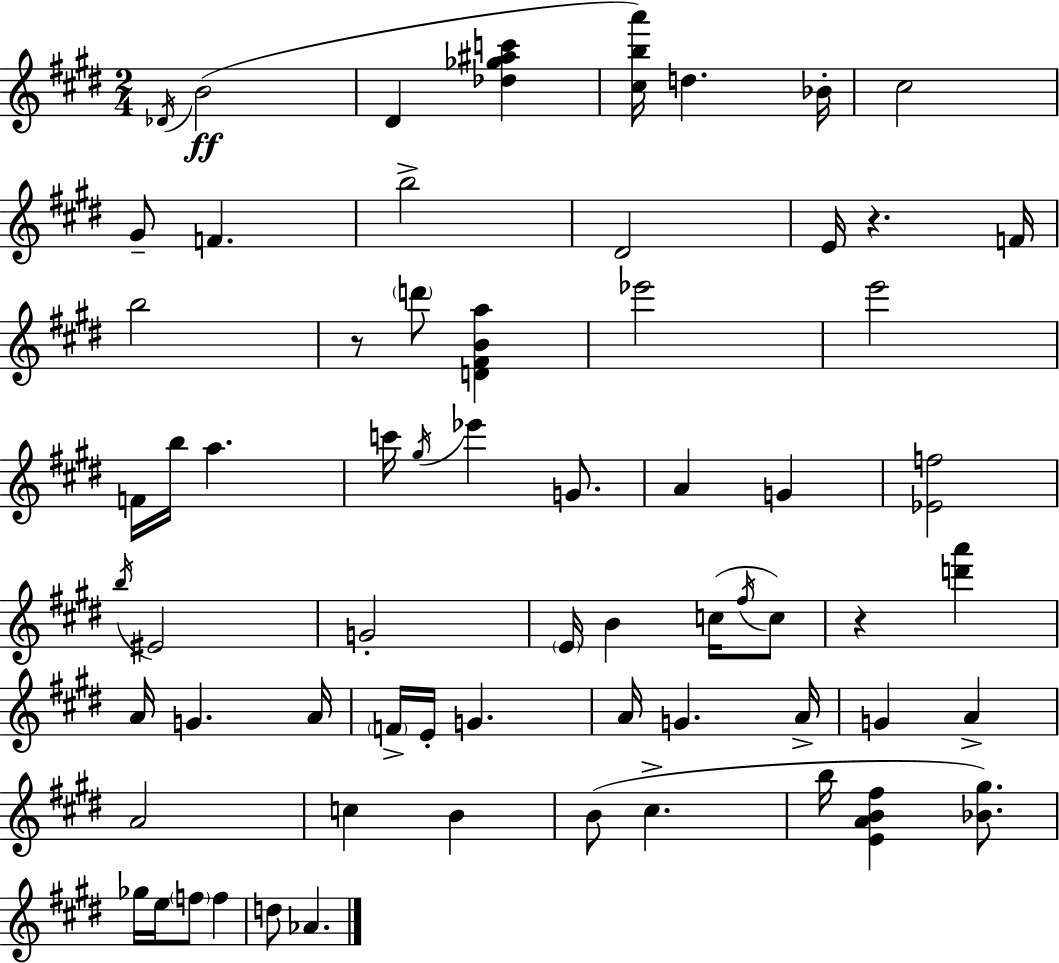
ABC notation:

X:1
T:
M:2/4
L:1/8
K:E
{/_D/2} (!ff!B4 | D2 [_d_g^a=c']2 | [cba']/2) =d3 ._B/2 | c4 |
!tenuto!G =F3 | !accent!b4 | D4 | E/2 z3 =F/2 |
b4 | z =d' [=DFBa]2 | _e'4 | e'4 |
=F/2 b/2 a3 | =c'/2 {/g/2} _e'2 =G3/2 | A2 =G2 | [_E=f]4 |
{/b/2} ^E4 | .=G4 | E/2 B2 (=c/2 {/f/2} =c) | z2 [=d'a']2 |
A/2 =G3 A/2 | !accent!=F/2 .E/2 =G3 | A/2 =G3 !accent!A/2 | =G2 !accent!A2 |
A4 | =c2 B2 | (B !accent!c3 | b/2 [EABf]2 [_Bg]3/2) |
_g/2 e/2 =f =f2 | =d _A3 |]